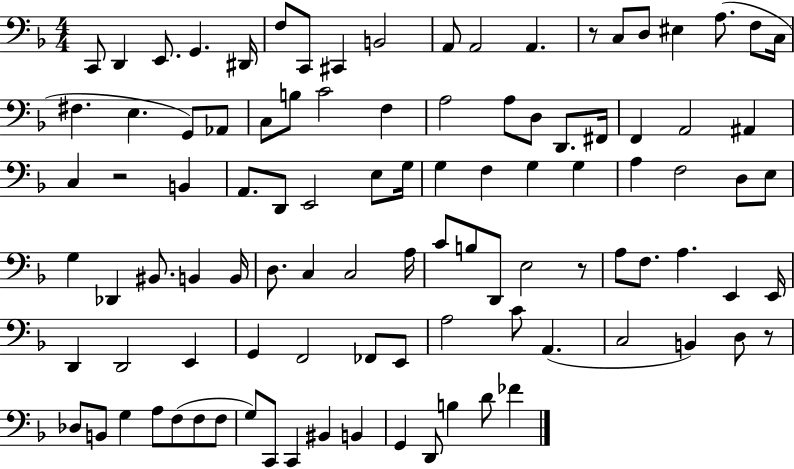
{
  \clef bass
  \numericTimeSignature
  \time 4/4
  \key f \major
  c,8 d,4 e,8. g,4. dis,16 | f8 c,8 cis,4 b,2 | a,8 a,2 a,4. | r8 c8 d8 eis4 a8.( f8 c16 | \break fis4. e4. g,8) aes,8 | c8 b8 c'2 f4 | a2 a8 d8 d,8. fis,16 | f,4 a,2 ais,4 | \break c4 r2 b,4 | a,8. d,8 e,2 e8 g16 | g4 f4 g4 g4 | a4 f2 d8 e8 | \break g4 des,4 bis,8. b,4 b,16 | d8. c4 c2 a16 | c'8 b8 d,8 e2 r8 | a8 f8. a4. e,4 e,16 | \break d,4 d,2 e,4 | g,4 f,2 fes,8 e,8 | a2 c'8 a,4.( | c2 b,4) d8 r8 | \break des8 b,8 g4 a8 f8( f8 f8 | g8) c,8 c,4 bis,4 b,4 | g,4 d,8 b4 d'8 fes'4 | \bar "|."
}